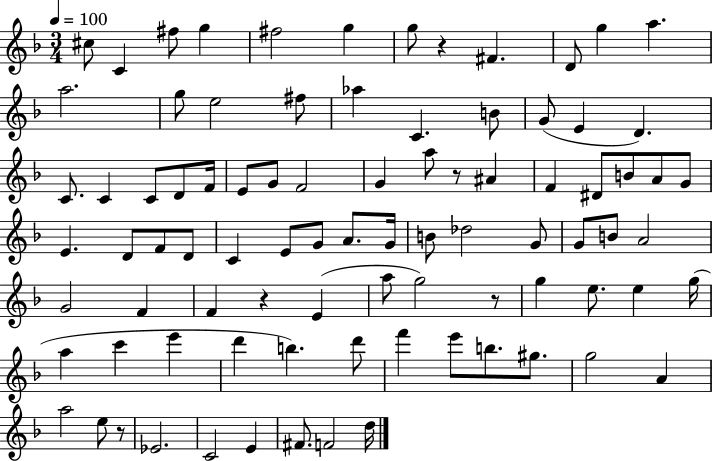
{
  \clef treble
  \numericTimeSignature
  \time 3/4
  \key f \major
  \tempo 4 = 100
  cis''8 c'4 fis''8 g''4 | fis''2 g''4 | g''8 r4 fis'4. | d'8 g''4 a''4. | \break a''2. | g''8 e''2 fis''8 | aes''4 c'4. b'8 | g'8( e'4 d'4.) | \break c'8. c'4 c'8 d'8 f'16 | e'8 g'8 f'2 | g'4 a''8 r8 ais'4 | f'4 dis'8 b'8 a'8 g'8 | \break e'4. d'8 f'8 d'8 | c'4 e'8 g'8 a'8. g'16 | b'8 des''2 g'8 | g'8 b'8 a'2 | \break g'2 f'4 | f'4 r4 e'4( | a''8 g''2) r8 | g''4 e''8. e''4 g''16( | \break a''4 c'''4 e'''4 | d'''4 b''4.) d'''8 | f'''4 e'''8 b''8. gis''8. | g''2 a'4 | \break a''2 e''8 r8 | ees'2. | c'2 e'4 | fis'8. f'2 d''16 | \break \bar "|."
}